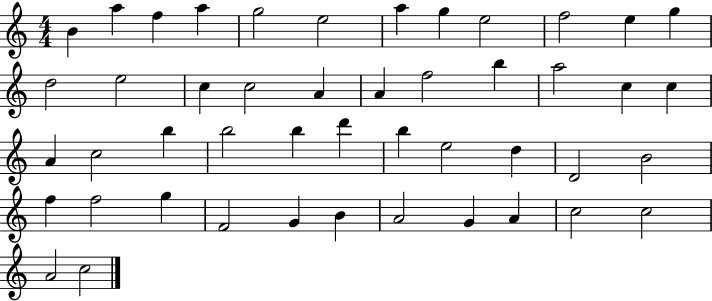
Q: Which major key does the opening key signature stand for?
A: C major